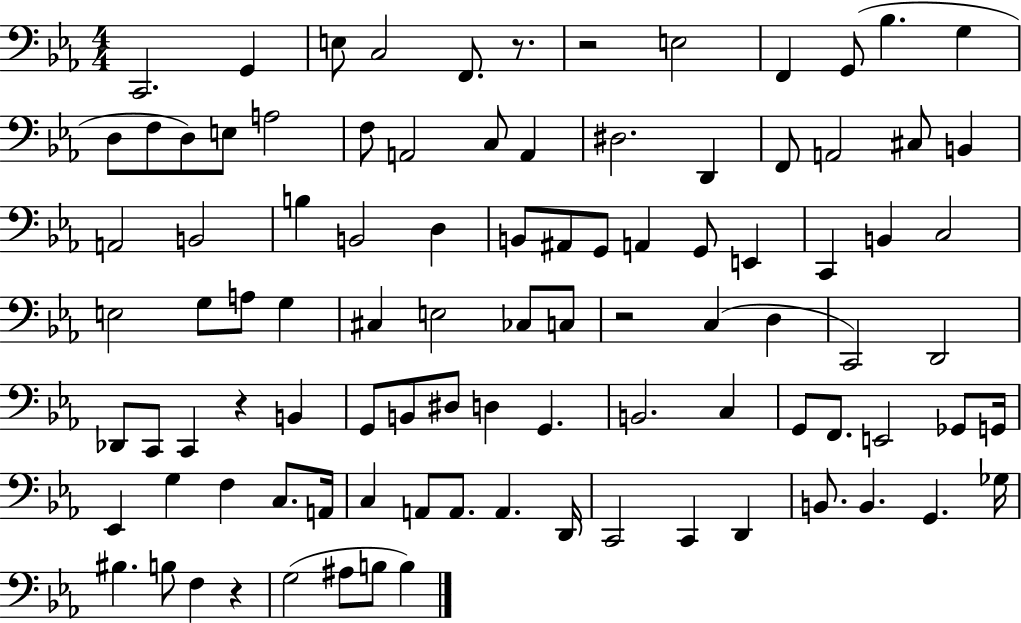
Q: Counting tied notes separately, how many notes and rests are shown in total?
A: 96